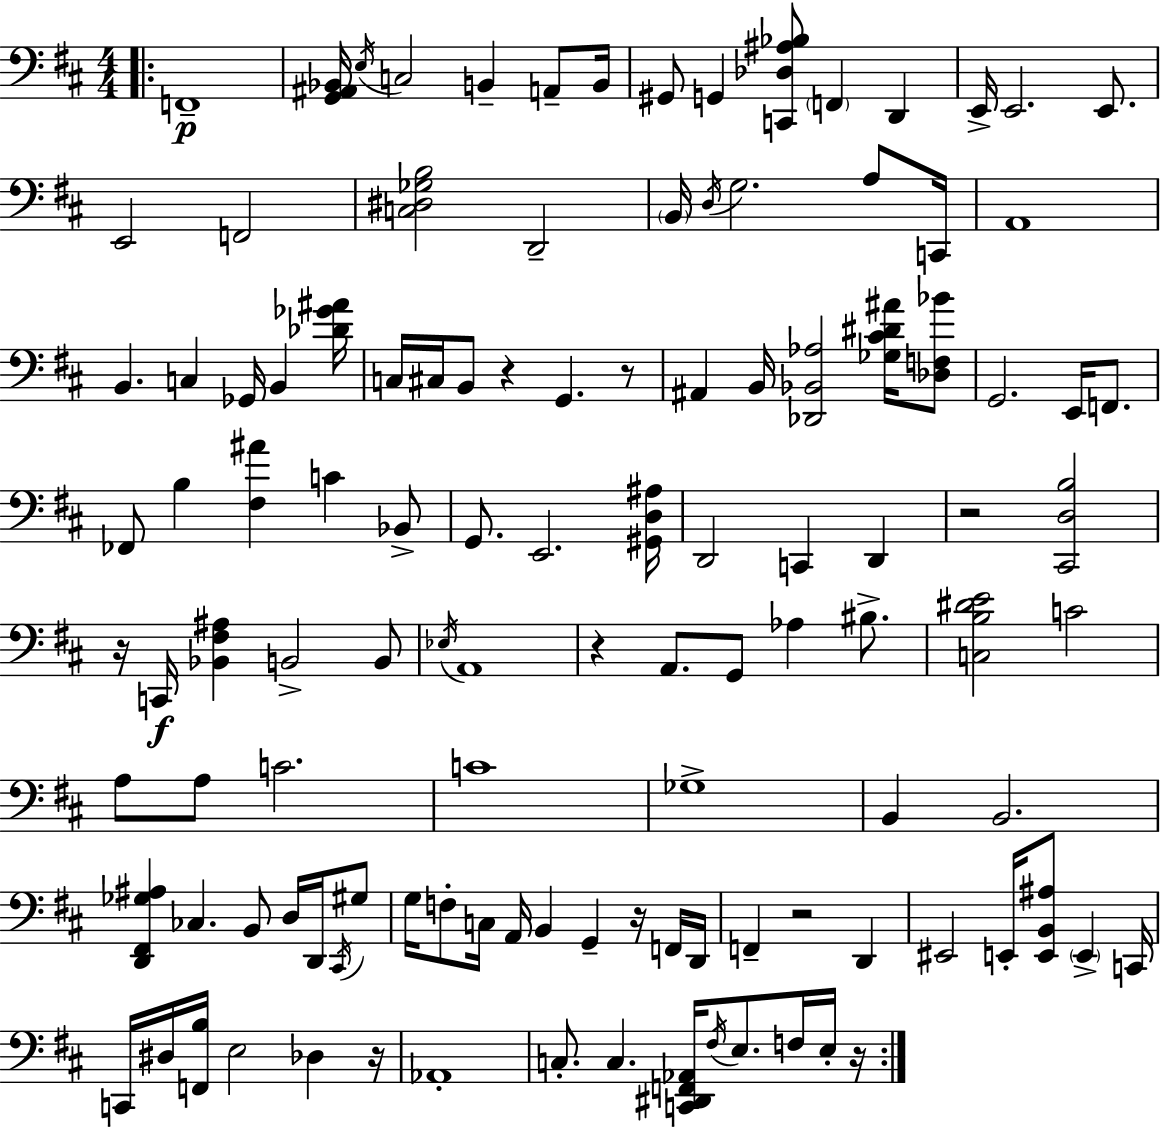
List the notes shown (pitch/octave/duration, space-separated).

F2/w [G2,A#2,Bb2]/s {E3/s} C3/h B2/q A2/e B2/s G#2/e G2/q [C2,Db3,A#3,Bb3]/e F2/q D2/q E2/s E2/h. E2/e. E2/h F2/h [C3,D#3,Gb3,B3]/h D2/h B2/s {D3/s} G3/h. A3/e C2/s A2/w B2/q. C3/q Gb2/s B2/q [Db4,Gb4,A#4]/s C3/s C#3/s B2/e R/q G2/q. R/e A#2/q B2/s [Db2,Bb2,Ab3]/h [Gb3,C#4,D#4,A#4]/s [Db3,F3,Bb4]/e G2/h. E2/s F2/e. Fb2/e B3/q [F#3,A#4]/q C4/q Bb2/e G2/e. E2/h. [G#2,D3,A#3]/s D2/h C2/q D2/q R/h [C#2,D3,B3]/h R/s C2/s [Bb2,F#3,A#3]/q B2/h B2/e {Eb3/s} A2/w R/q A2/e. G2/e Ab3/q B#3/e. [C3,B3,D#4,E4]/h C4/h A3/e A3/e C4/h. C4/w Gb3/w B2/q B2/h. [D2,F#2,Gb3,A#3]/q Cb3/q. B2/e D3/s D2/s {C#2/s} G#3/e G3/s F3/e C3/s A2/s B2/q G2/q R/s F2/s D2/s F2/q R/h D2/q E#2/h E2/s [E2,B2,A#3]/e E2/q C2/s C2/s D#3/s [F2,B3]/s E3/h Db3/q R/s Ab2/w C3/e. C3/q. [C2,D#2,F2,Ab2]/s {F#3/s} E3/e. F3/s E3/s R/s